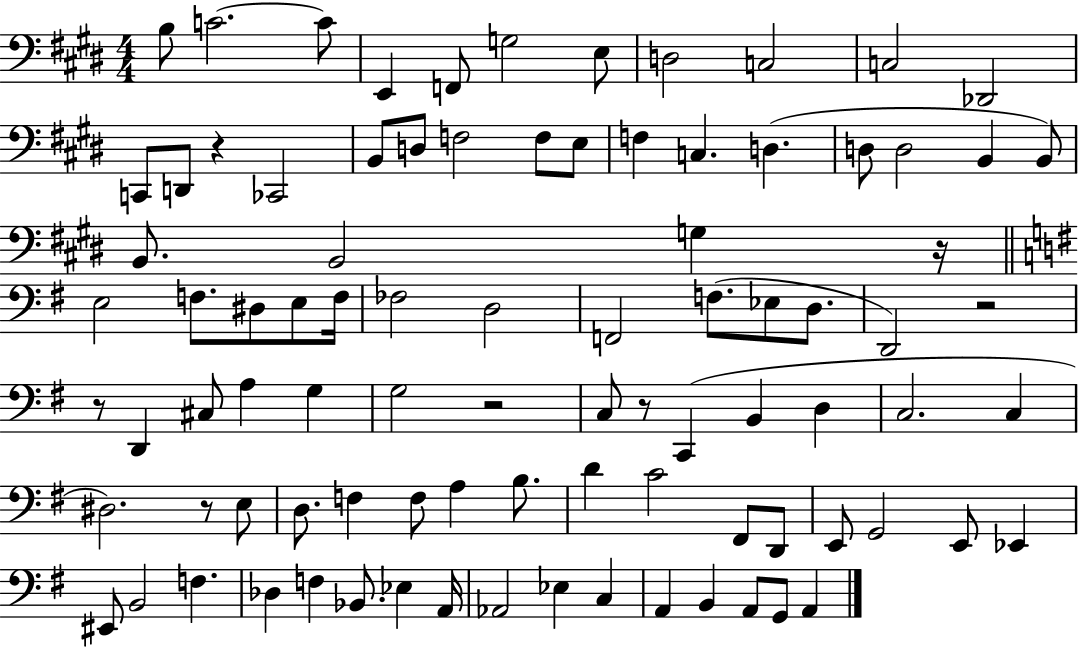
B3/e C4/h. C4/e E2/q F2/e G3/h E3/e D3/h C3/h C3/h Db2/h C2/e D2/e R/q Cb2/h B2/e D3/e F3/h F3/e E3/e F3/q C3/q. D3/q. D3/e D3/h B2/q B2/e B2/e. B2/h G3/q R/s E3/h F3/e. D#3/e E3/e F3/s Fb3/h D3/h F2/h F3/e. Eb3/e D3/e. D2/h R/h R/e D2/q C#3/e A3/q G3/q G3/h R/h C3/e R/e C2/q B2/q D3/q C3/h. C3/q D#3/h. R/e E3/e D3/e. F3/q F3/e A3/q B3/e. D4/q C4/h F#2/e D2/e E2/e G2/h E2/e Eb2/q E#2/e B2/h F3/q. Db3/q F3/q Bb2/e. Eb3/q A2/s Ab2/h Eb3/q C3/q A2/q B2/q A2/e G2/e A2/q